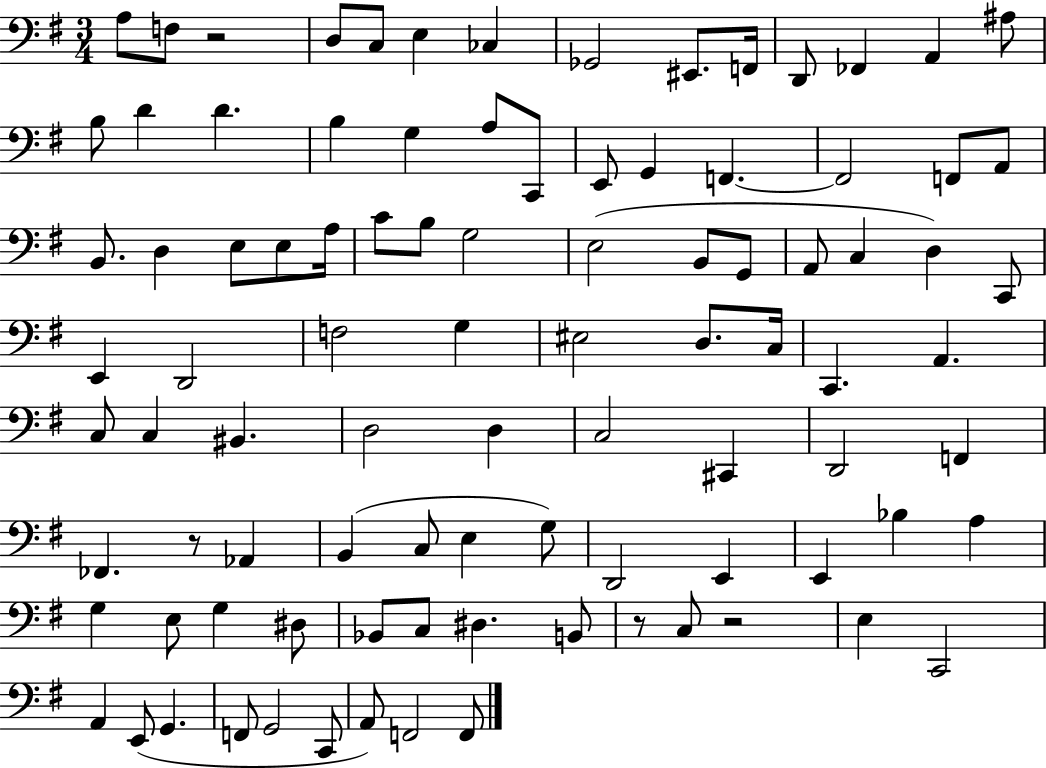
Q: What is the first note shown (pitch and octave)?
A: A3